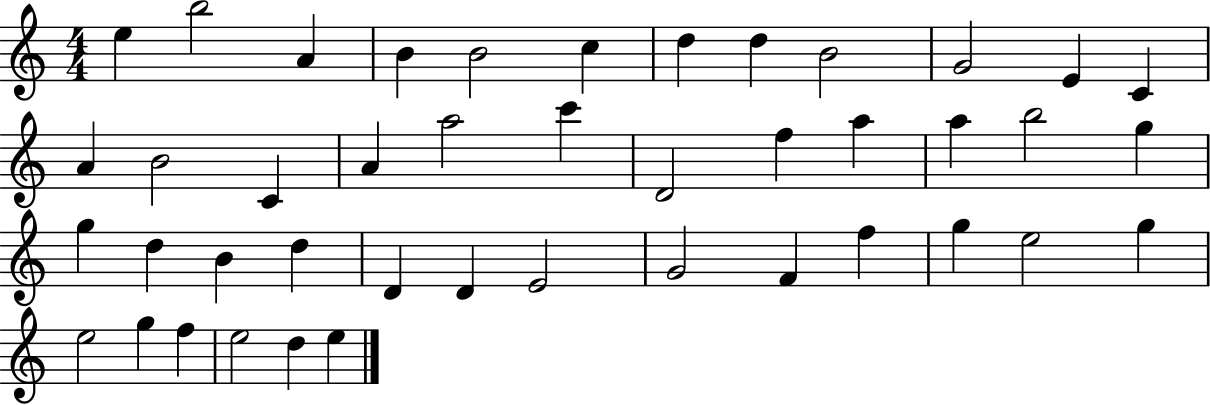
{
  \clef treble
  \numericTimeSignature
  \time 4/4
  \key c \major
  e''4 b''2 a'4 | b'4 b'2 c''4 | d''4 d''4 b'2 | g'2 e'4 c'4 | \break a'4 b'2 c'4 | a'4 a''2 c'''4 | d'2 f''4 a''4 | a''4 b''2 g''4 | \break g''4 d''4 b'4 d''4 | d'4 d'4 e'2 | g'2 f'4 f''4 | g''4 e''2 g''4 | \break e''2 g''4 f''4 | e''2 d''4 e''4 | \bar "|."
}